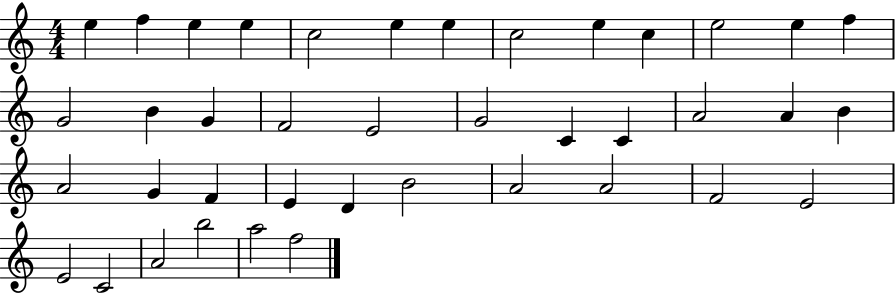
{
  \clef treble
  \numericTimeSignature
  \time 4/4
  \key c \major
  e''4 f''4 e''4 e''4 | c''2 e''4 e''4 | c''2 e''4 c''4 | e''2 e''4 f''4 | \break g'2 b'4 g'4 | f'2 e'2 | g'2 c'4 c'4 | a'2 a'4 b'4 | \break a'2 g'4 f'4 | e'4 d'4 b'2 | a'2 a'2 | f'2 e'2 | \break e'2 c'2 | a'2 b''2 | a''2 f''2 | \bar "|."
}